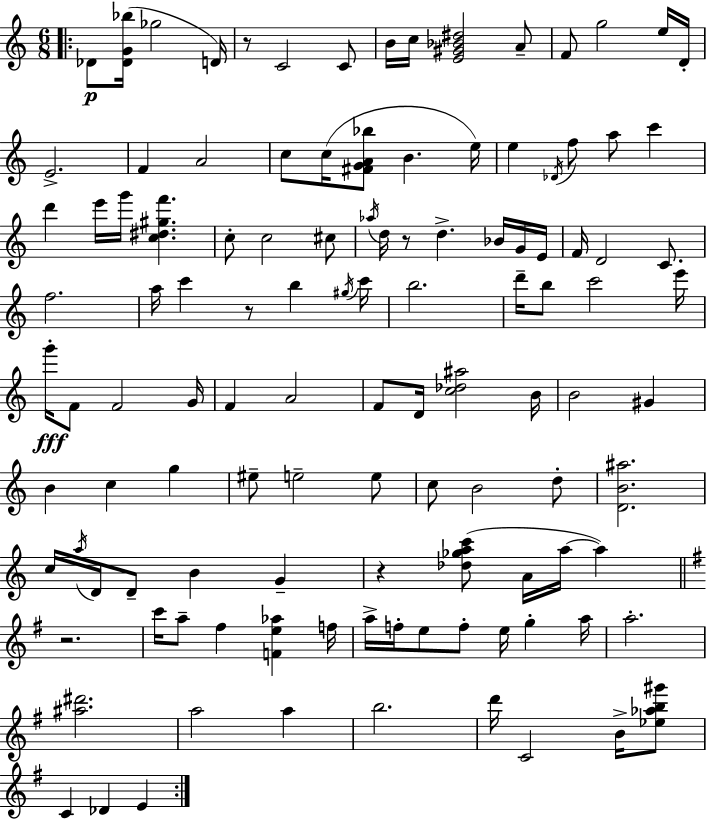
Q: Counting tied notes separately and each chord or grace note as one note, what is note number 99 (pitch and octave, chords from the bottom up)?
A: A5